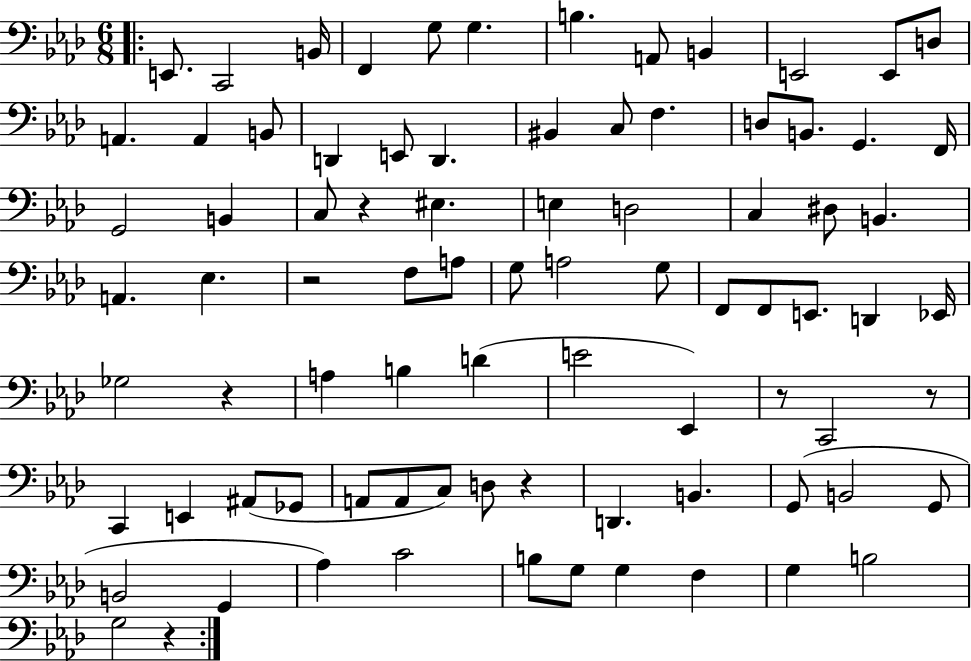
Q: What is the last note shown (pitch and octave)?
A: G3